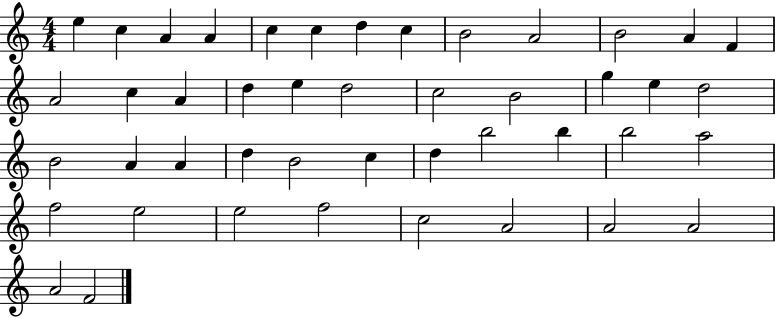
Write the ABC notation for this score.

X:1
T:
M:4/4
L:1/8
K:C
e2 c2 A2 A2 | c2 c2 d2 c2 | B4 A4 | B4 A2 F2 |
A4 c2 A2 | d2 e2 d4 | c4 B4 | g2 e2 d4 |
B4 A2 A2 | d2 B4 c2 | d2 b4 b2 | b4 a4 |
f4 e4 | e4 f4 | c4 A4 | A4 A4 |
A4 F4 |]